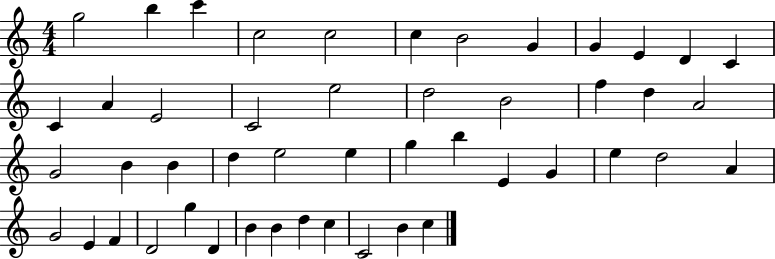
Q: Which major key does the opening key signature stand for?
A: C major